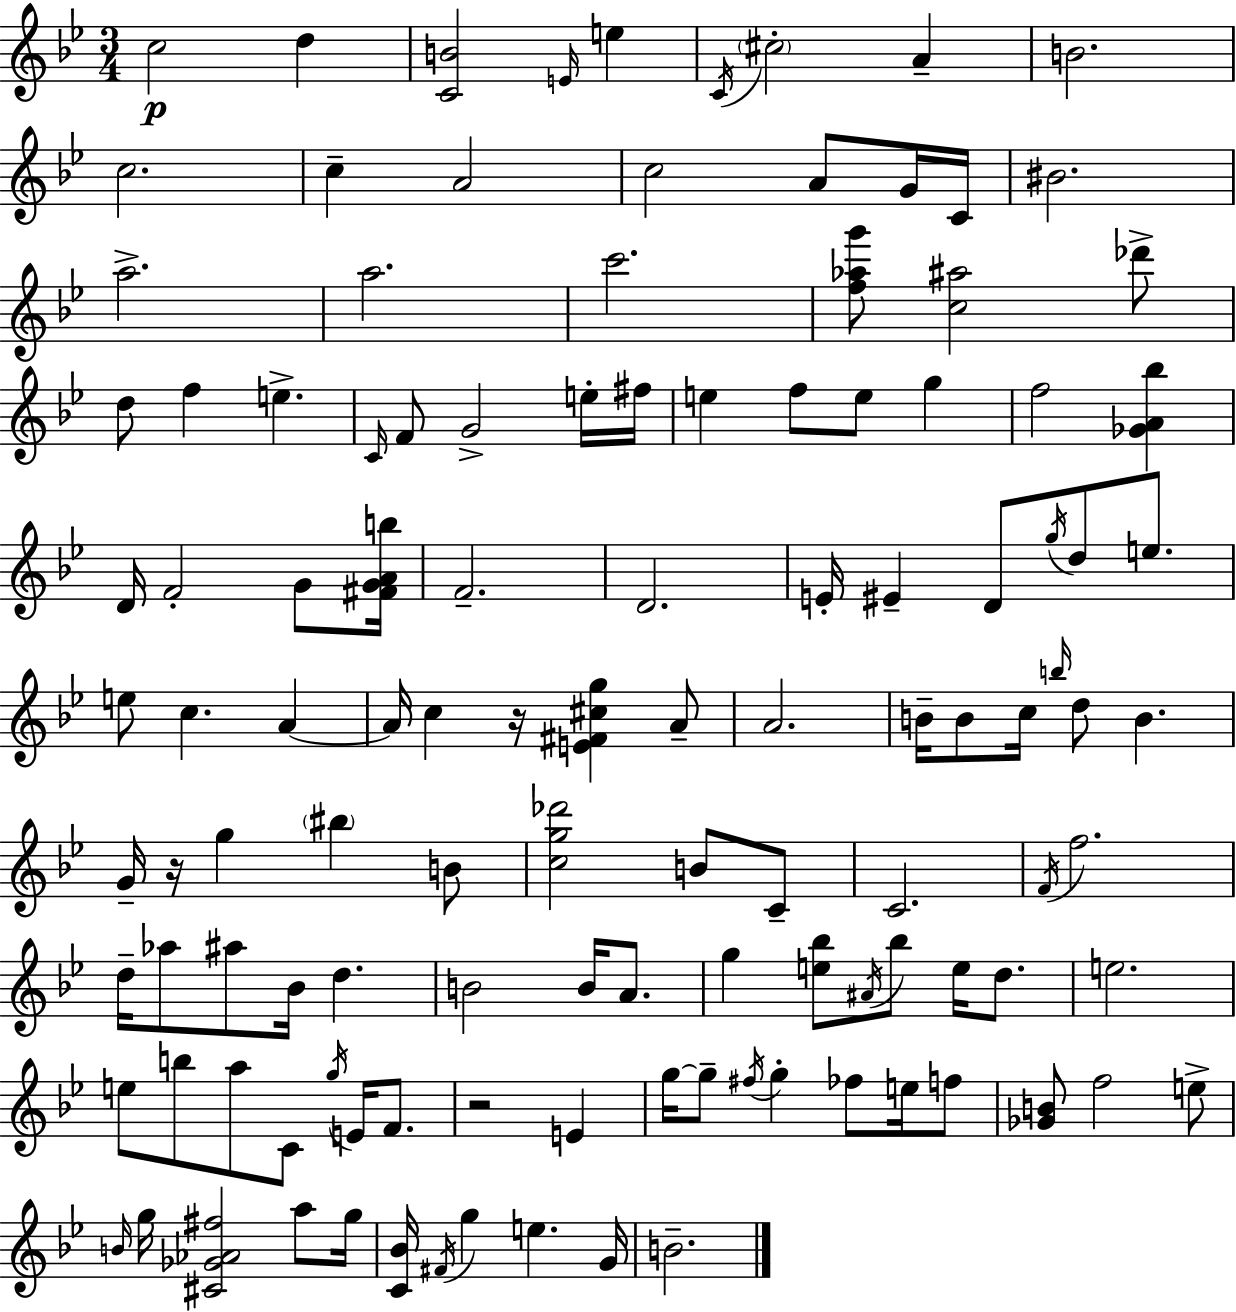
X:1
T:
M:3/4
L:1/8
K:Gm
!p!c4 d2 | [C=B]4 {=E/2} =e2 | {/C/2} .^c4 !tenuto!A2 | =B6 |
c6 | !tenuto!c2 A4 | c4 A G/2 C/2 | ^B6 |
!accent!a6 | a6 | c'6 | [f_ag'] [c^a]4 !accent!_d' |
d f2 !accent!=e3 | {C/2} F !accent!G4 .=e/2 ^f/2 | =e2 f =e g2 | f4 [_GAb]2 |
D/2 .F4 G [^FGA=b]/2 | !tenuto!F6 | D6 | .=E/2 !tenuto!^E2 D {/g/2} d =e3/2 |
=e c3 A2- | A/2 c2 z/2 [=E^F^cg]2 !tenuto!A | A6 | !tenuto!=B/2 =B c/2 {=b/2} d =B3 |
!tenuto!G/2 z/2 g2 ^b2 =B | [cg_d']4 =B !tenuto!C | C6 | {/F/2} f6 |
!tenuto!d/2 _a ^a B/2 d3 | =B4 =B/2 A3/2 | g2 [=eb] {/^A/2} b =e/2 d3/2 | =e6 |
=e =b a C {/g/2} =E/2 F3/2 | z4 =E2 | g/2- !tenuto!g {/^f/2} .g2 _f =e/2 =f | [_G=B] f4 !accent!=e |
{=B/2} g/2 [^C_G_A^f]4 =a =g/2 | [CB]/2 {/^F/2} g2 =e3 G/2 | !tenuto!=B6 |]